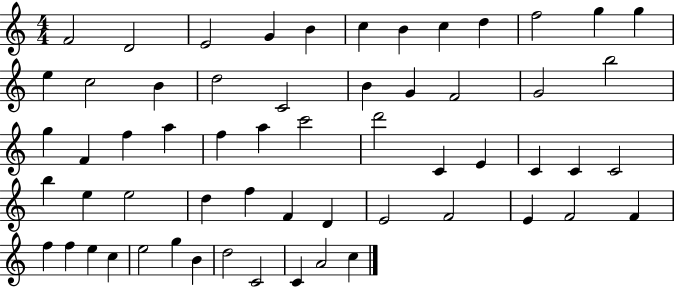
{
  \clef treble
  \numericTimeSignature
  \time 4/4
  \key c \major
  f'2 d'2 | e'2 g'4 b'4 | c''4 b'4 c''4 d''4 | f''2 g''4 g''4 | \break e''4 c''2 b'4 | d''2 c'2 | b'4 g'4 f'2 | g'2 b''2 | \break g''4 f'4 f''4 a''4 | f''4 a''4 c'''2 | d'''2 c'4 e'4 | c'4 c'4 c'2 | \break b''4 e''4 e''2 | d''4 f''4 f'4 d'4 | e'2 f'2 | e'4 f'2 f'4 | \break f''4 f''4 e''4 c''4 | e''2 g''4 b'4 | d''2 c'2 | c'4 a'2 c''4 | \break \bar "|."
}